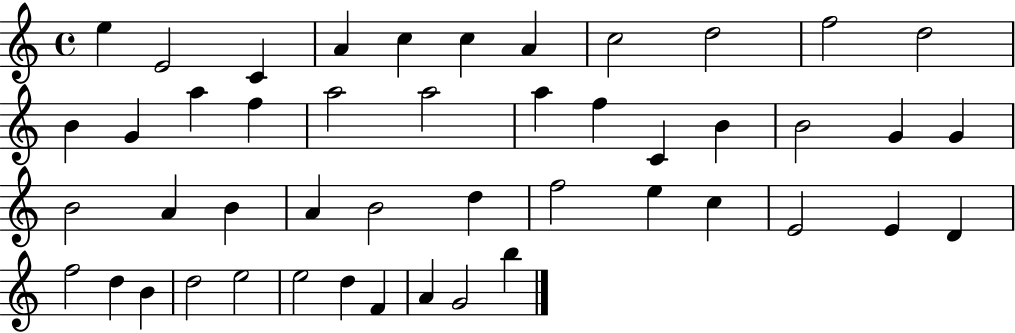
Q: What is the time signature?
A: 4/4